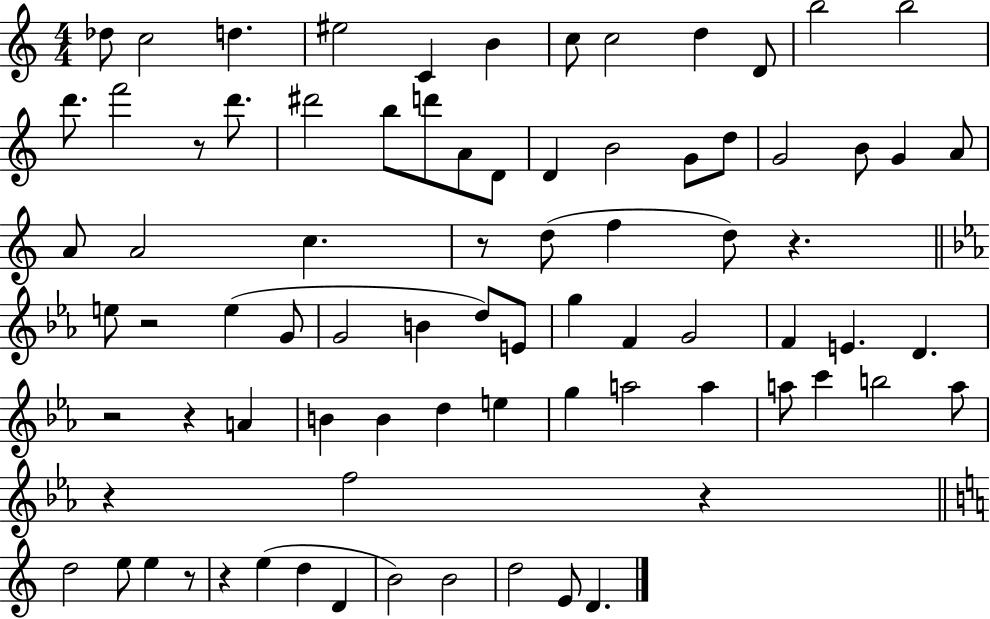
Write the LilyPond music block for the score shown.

{
  \clef treble
  \numericTimeSignature
  \time 4/4
  \key c \major
  des''8 c''2 d''4. | eis''2 c'4 b'4 | c''8 c''2 d''4 d'8 | b''2 b''2 | \break d'''8. f'''2 r8 d'''8. | dis'''2 b''8 d'''8 a'8 d'8 | d'4 b'2 g'8 d''8 | g'2 b'8 g'4 a'8 | \break a'8 a'2 c''4. | r8 d''8( f''4 d''8) r4. | \bar "||" \break \key ees \major e''8 r2 e''4( g'8 | g'2 b'4 d''8) e'8 | g''4 f'4 g'2 | f'4 e'4. d'4. | \break r2 r4 a'4 | b'4 b'4 d''4 e''4 | g''4 a''2 a''4 | a''8 c'''4 b''2 a''8 | \break r4 f''2 r4 | \bar "||" \break \key c \major d''2 e''8 e''4 r8 | r4 e''4( d''4 d'4 | b'2) b'2 | d''2 e'8 d'4. | \break \bar "|."
}